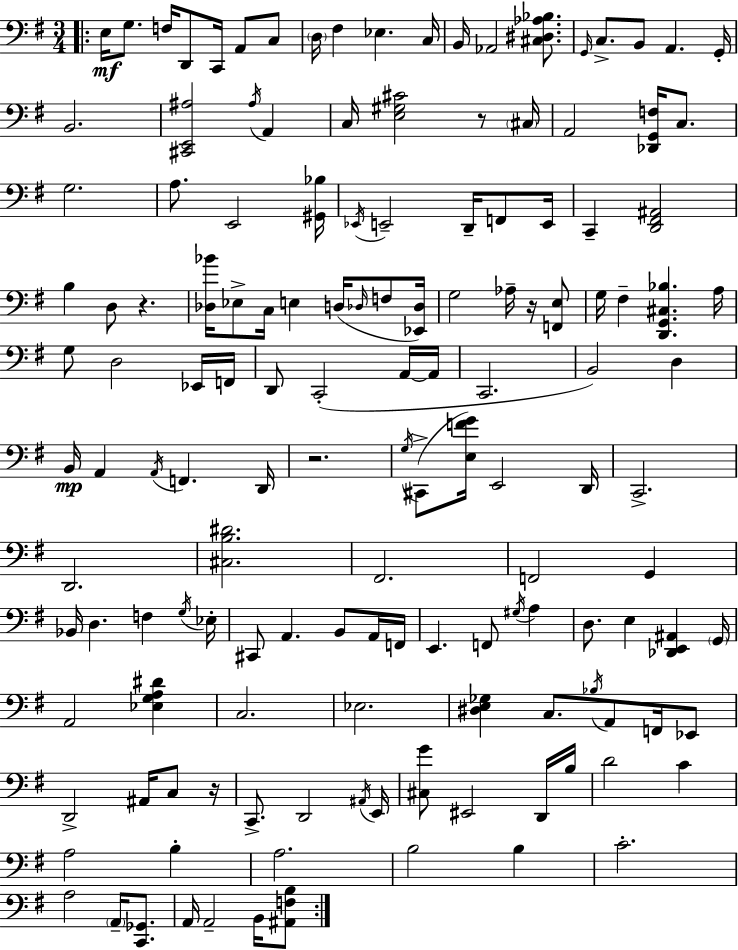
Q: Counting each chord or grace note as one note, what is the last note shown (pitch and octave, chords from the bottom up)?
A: [A#2,F3,B3]